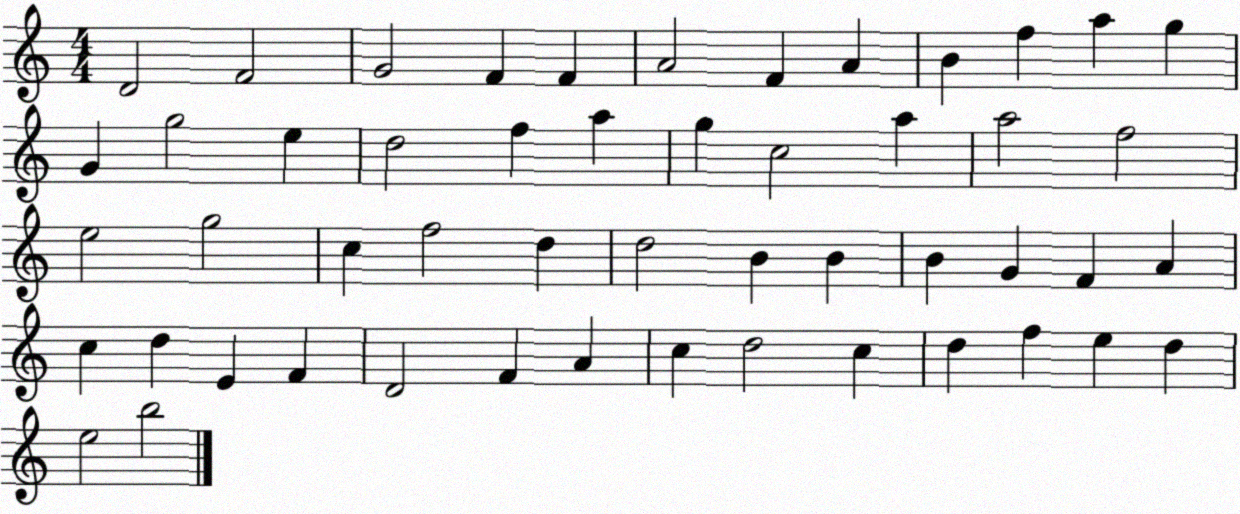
X:1
T:
M:4/4
L:1/8
K:C
D4 F4 | G4 F2 F2 | A4 F2 A2 | B2 f2 a2 g2 |
G2 g4 e2 | d4 f2 a2 | g2 c4 a2 | a4 f4 |
e4 g4 | c2 f4 d2 | d4 B2 B2 | B2 G2 F2 A2 |
c2 d2 E2 F2 | D4 F2 A2 | c2 d4 c2 | d2 f2 e2 d2 |
e4 b4 |]